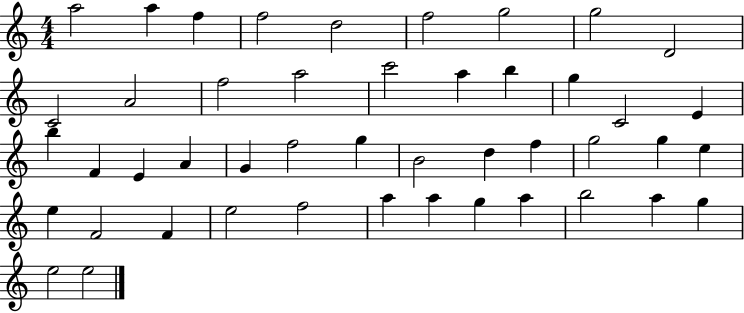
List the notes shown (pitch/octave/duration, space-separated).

A5/h A5/q F5/q F5/h D5/h F5/h G5/h G5/h D4/h C4/h A4/h F5/h A5/h C6/h A5/q B5/q G5/q C4/h E4/q B5/q F4/q E4/q A4/q G4/q F5/h G5/q B4/h D5/q F5/q G5/h G5/q E5/q E5/q F4/h F4/q E5/h F5/h A5/q A5/q G5/q A5/q B5/h A5/q G5/q E5/h E5/h